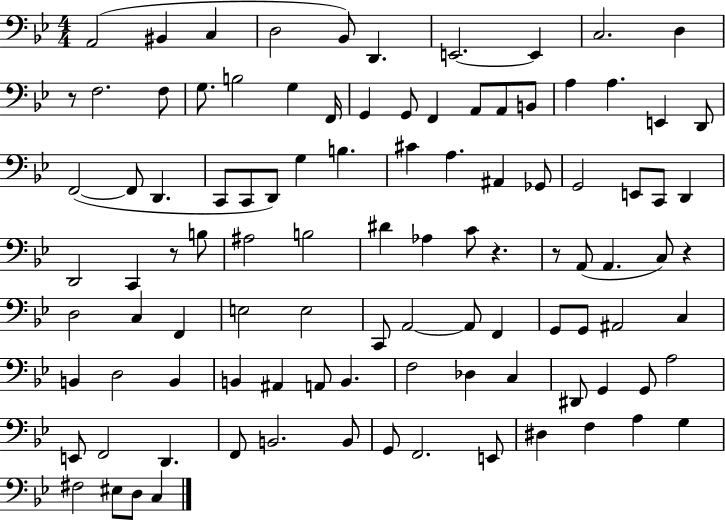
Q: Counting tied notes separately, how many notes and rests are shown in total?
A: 102